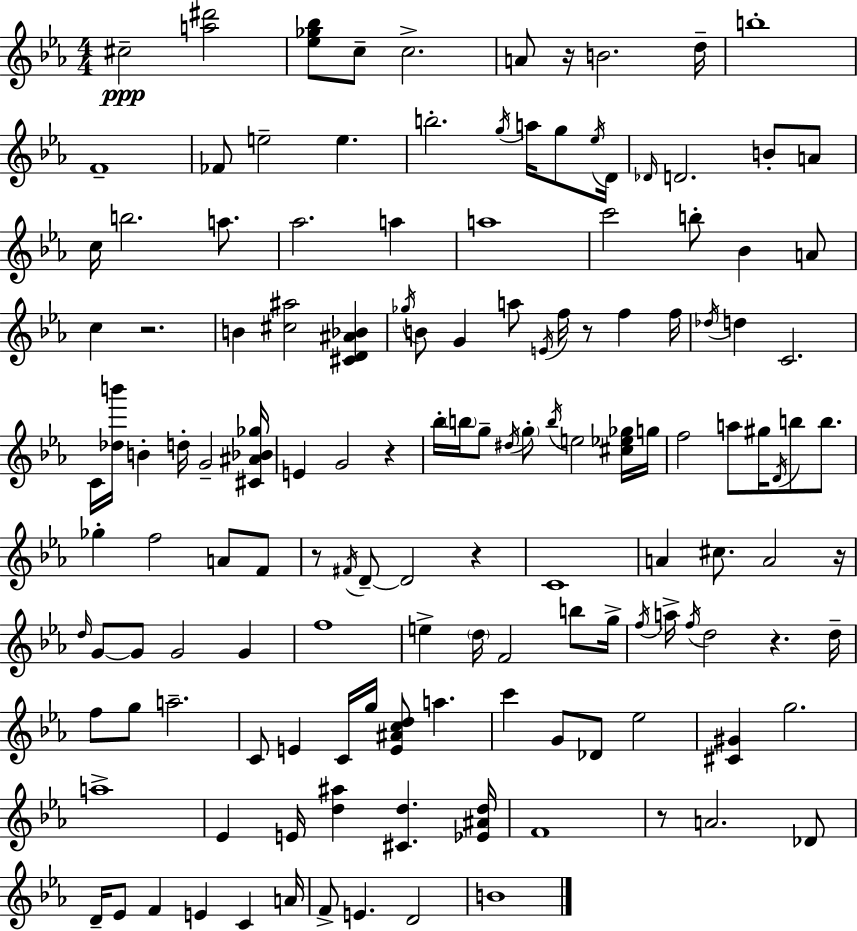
X:1
T:
M:4/4
L:1/8
K:Cm
!ppp!!tenuto!^c4 [=a^d']4 | [e_gb] !tenuto!c !accent!c6 | =A z/2 =B6 !tenuto!d/2 | .=b8 |
!tenuto!F8 | _F !tenuto!=e4 =e3 | .=b6 {/g/2} =a/2 g {/e/2} D/2 | {_D/2} =D6 .=B =A |
c/2 =b6 =a3/2 | a6 =a2 | =a8 | c'4 .=b _B2 =A |
c2 z6 | =B2 [^c^a]4 [^CD^A_B]2 | {/_g/2} =B =G2 =a {/=E/2} f/2 z f2 f/2 | {/_d/2} =d2 C6 |
C/2 [_d=b']/2 .=B2 .=d/2 !tenuto!G4 [^C^A_B_g]/2 | =E2 G4 z2 | .b/2 =b/2 !tenuto!g {/^d/2} .g {/=b/2} =e4 [^c_e_g]/2 =g/2 | f4 =a ^g/2 {/D/2} =b =b3/2 |
._g2 f4 =A F | z {/^F/2} !tenuto!D- D4 z2 | C8 | =A2 ^c3/2 =A4 z/2 |
{d/2} G- G G4 G2 | f8 | !accent!=e2 d/2 F4 =b !accent!g/2 | {/f/2} !accent!=a/2 {/f/2} d4 z3 !tenuto!d/2 |
f g !tenuto!=a6 | C =E2 C/2 g/2 [=E^Acd] =a3 | c'2 G _D e4 | [^C^G]2 =g6 |
!accent!=a8 | E2 =E/2 [d^a]2 [^Cd]3 [_E^Ad]/2 | F8 | z =A6 _D |
!tenuto!D/2 E F2 =E2 C2 =A/2 | !accent!F =E3 D4 | =B8 |]